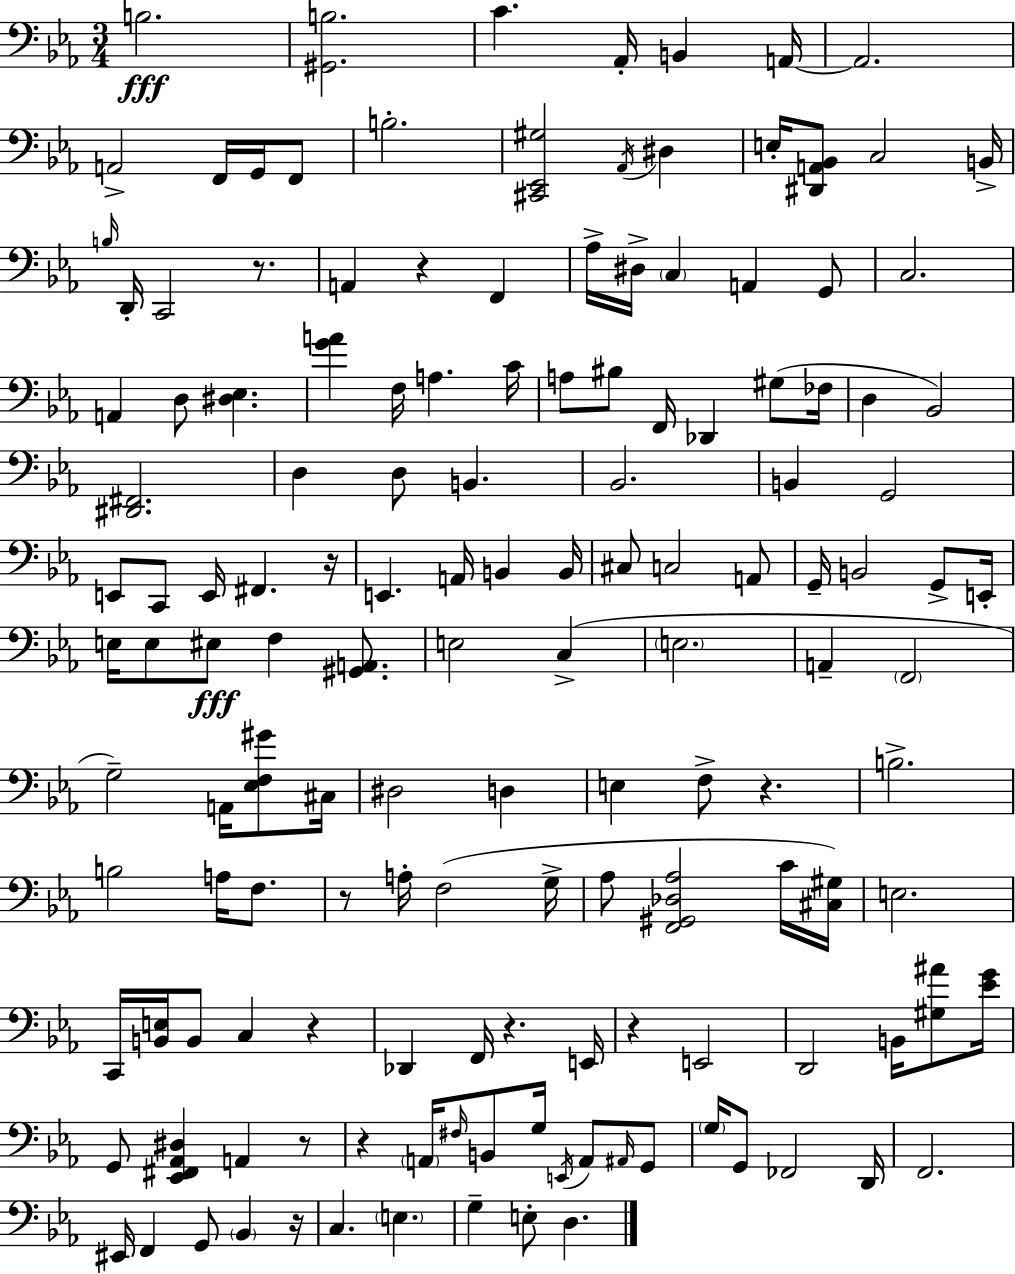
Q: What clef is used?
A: bass